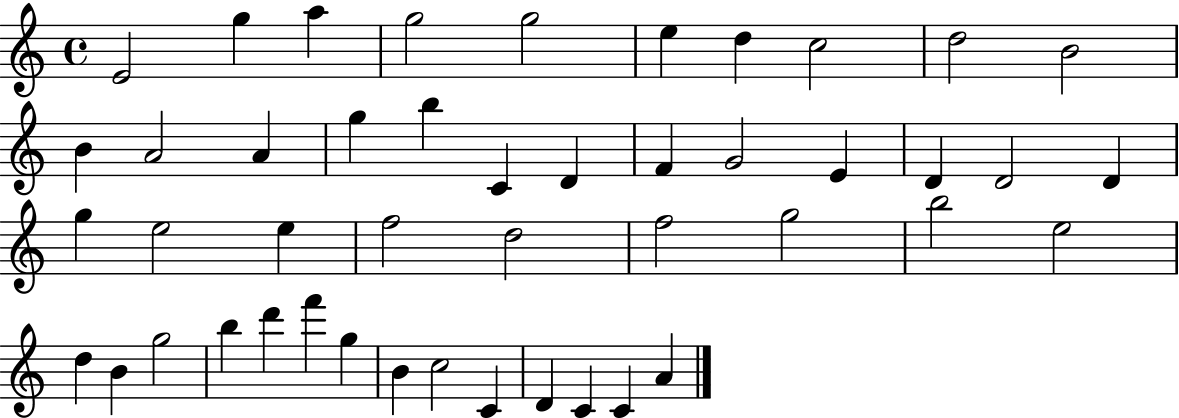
E4/h G5/q A5/q G5/h G5/h E5/q D5/q C5/h D5/h B4/h B4/q A4/h A4/q G5/q B5/q C4/q D4/q F4/q G4/h E4/q D4/q D4/h D4/q G5/q E5/h E5/q F5/h D5/h F5/h G5/h B5/h E5/h D5/q B4/q G5/h B5/q D6/q F6/q G5/q B4/q C5/h C4/q D4/q C4/q C4/q A4/q